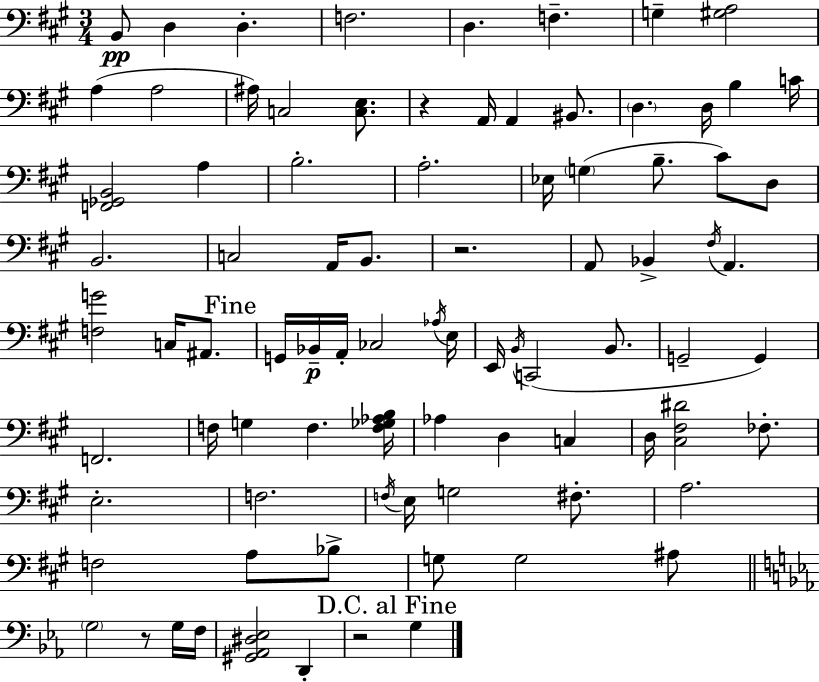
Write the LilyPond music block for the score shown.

{
  \clef bass
  \numericTimeSignature
  \time 3/4
  \key a \major
  b,8\pp d4 d4.-. | f2. | d4. f4.-- | g4-- <gis a>2 | \break a4( a2 | ais16) c2 <c e>8. | r4 a,16 a,4 bis,8. | \parenthesize d4. d16 b4 c'16 | \break <f, ges, b,>2 a4 | b2.-. | a2.-. | ees16 \parenthesize g4( b8.-- cis'8) d8 | \break b,2. | c2 a,16 b,8. | r2. | a,8 bes,4-> \acciaccatura { fis16 } a,4. | \break <f g'>2 c16 ais,8. | \once \override Score.RehearsalMark.break-visibility = #begin-of-line-invisible \once \override Score.RehearsalMark.self-alignment-X = #RIGHT \mark "Fine" g,16 bes,16--\p a,16-. ces2 \acciaccatura { aes16 } e16 | e,16 \acciaccatura { b,16 } c,2( b,8. | g,2-- g,4) | \break f,2. | f16 g4 f4. <f ges aes b>16 | aes4 d4 c4 | d16 <cis fis dis'>2 fes8.-. | \break e2.-. | f2. | \acciaccatura { f16 } e16 g2 fis8.-. | a2. | \break f2 a8 bes8-> | g8 g2 ais8 | \bar "||" \break \key ees \major \parenthesize g2 r8 g16 f16 | <gis, aes, dis ees>2 d,4-. | r2 g4 | \once \override Score.RehearsalMark.break-visibility = #begin-of-line-invisible \once \override Score.RehearsalMark.self-alignment-X = #RIGHT \mark "D.C. al Fine" \bar "|."
}